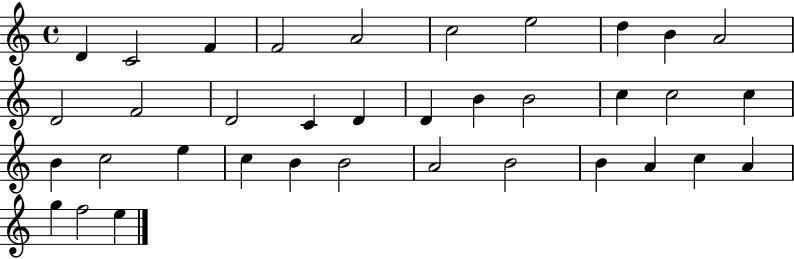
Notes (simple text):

D4/q C4/h F4/q F4/h A4/h C5/h E5/h D5/q B4/q A4/h D4/h F4/h D4/h C4/q D4/q D4/q B4/q B4/h C5/q C5/h C5/q B4/q C5/h E5/q C5/q B4/q B4/h A4/h B4/h B4/q A4/q C5/q A4/q G5/q F5/h E5/q